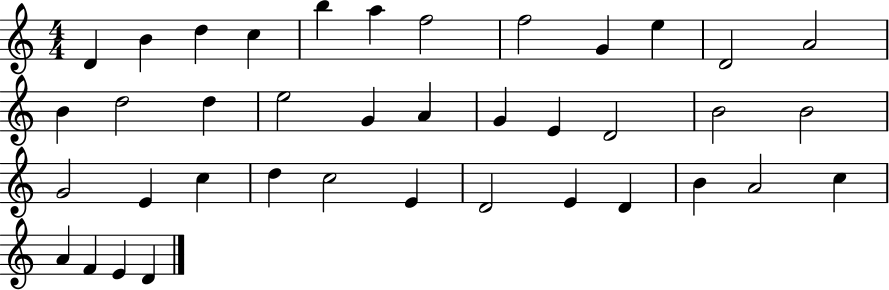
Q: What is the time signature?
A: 4/4